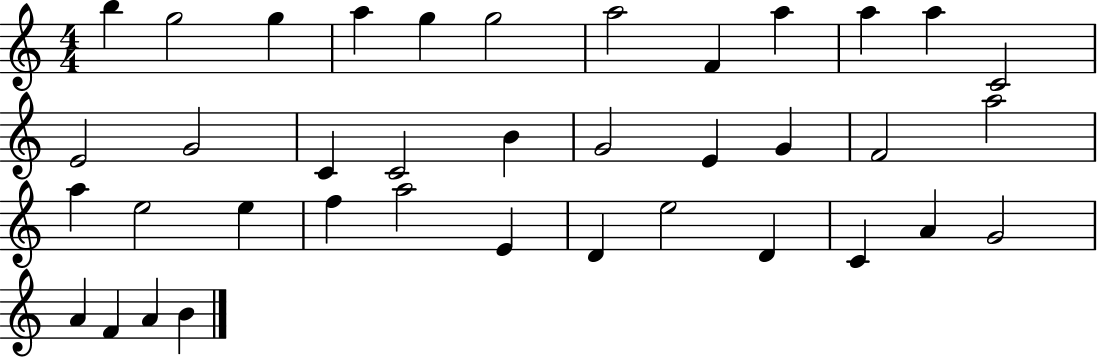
{
  \clef treble
  \numericTimeSignature
  \time 4/4
  \key c \major
  b''4 g''2 g''4 | a''4 g''4 g''2 | a''2 f'4 a''4 | a''4 a''4 c'2 | \break e'2 g'2 | c'4 c'2 b'4 | g'2 e'4 g'4 | f'2 a''2 | \break a''4 e''2 e''4 | f''4 a''2 e'4 | d'4 e''2 d'4 | c'4 a'4 g'2 | \break a'4 f'4 a'4 b'4 | \bar "|."
}